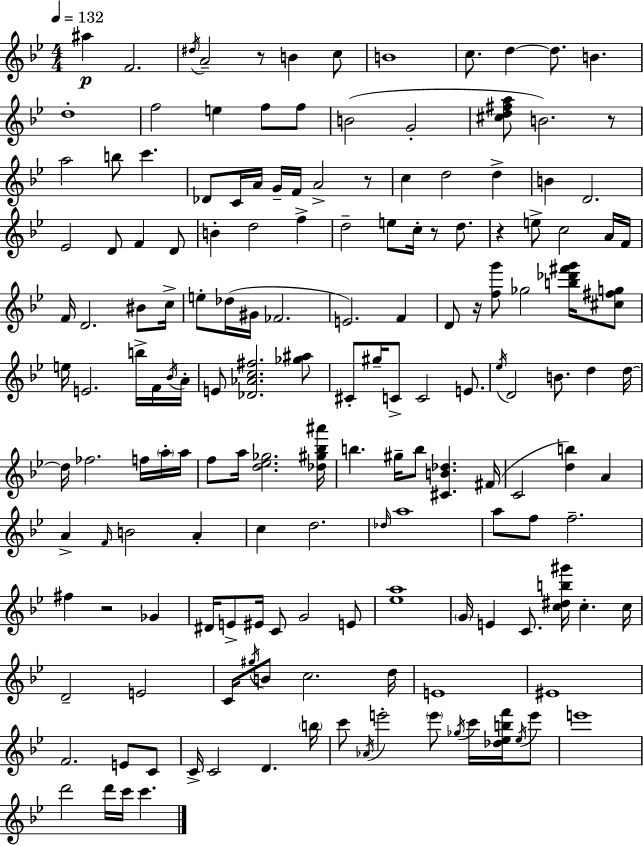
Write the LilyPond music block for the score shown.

{
  \clef treble
  \numericTimeSignature
  \time 4/4
  \key bes \major
  \tempo 4 = 132
  ais''4\p f'2. | \acciaccatura { dis''16 } a'2-- r8 b'4 c''8 | b'1 | c''8. d''4~ d''8. b'4. | \break d''1-. | f''2 e''4 f''8 f''8 | b'2( g'2-. | <cis'' d'' fis'' a''>8 b'2.) r8 | \break a''2 b''8 c'''4. | des'8 c'16 a'16 g'16-- f'16 a'2-> r8 | c''4 d''2 d''4-> | b'4 d'2. | \break ees'2 d'8 f'4 d'8 | b'4-. d''2 f''4-> | d''2-- e''8 c''16-. r8 d''8. | r4 e''8-> c''2 a'16 f'16 | \break f'16 d'2. bis'8 c''16-> | e''8-. des''16( gis'16 fes'2. | e'2.) f'4 | d'8 r16 <f'' g'''>8 ges''2 <b'' des''' fis''' g'''>16 <cis'' fis'' g''>8 | \break e''16 e'2. b''16-> f'16 \acciaccatura { bes'16 } a'16-. | e'8 <des' aes' c'' fis''>2. <ges'' ais''>8 | cis'8-. gis''16-- c'8-> c'2 e'8. | \acciaccatura { ees''16 } d'2 b'8. d''4 d''16~ | \break d''16 fes''2. f''16 \parenthesize a''16-. a''16 | f''8 a''16 <d'' ees'' ges''>2. <des'' gis'' bes'' ais'''>16 | b''4. gis''16-- b''8 <cis' b' des''>4. fis'16( | c'2 <d'' b''>4) a'4 | \break a'4-> \grace { f'16 } b'2 a'4-. | c''4 d''2. | \grace { des''16 } a''1 | a''8 f''8 f''2.-- | \break fis''4 r2 ges'4 | dis'16 e'8-> eis'16 c'8 g'2 e'8 | <ees'' a''>1 | \parenthesize g'16 e'4 c'8. <c'' dis'' b'' gis'''>16 c''4.-. c''16 | \break d'2-- e'2 | c'16 \acciaccatura { gis''16 } b'8 c''2. d''16 | e'1 | eis'1 | \break f'2. e'8 c'8 | c'16-> c'2 d'4. \parenthesize b''16 | c'''8 \acciaccatura { aes'16 } e'''2-. \parenthesize e'''8 \acciaccatura { ges''16 } c'''16 <des'' ees'' b'' f'''>16 \acciaccatura { ees''16 } e'''8 | e'''1 | \break d'''2 d'''16 c'''16 c'''4. | \bar "|."
}